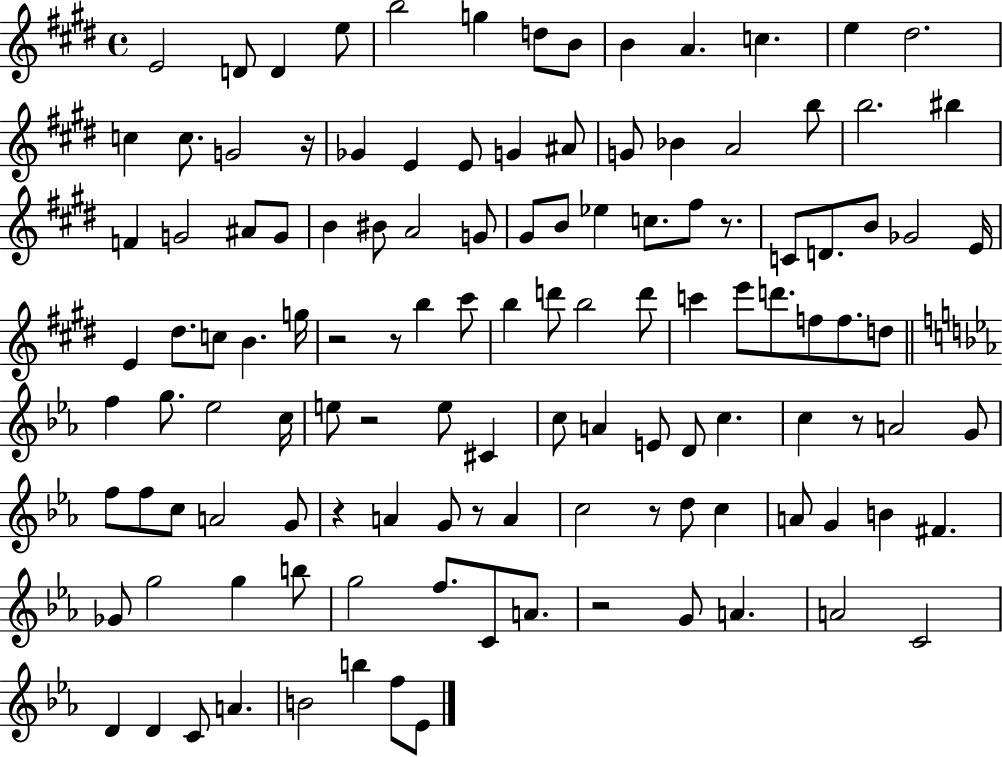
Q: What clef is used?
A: treble